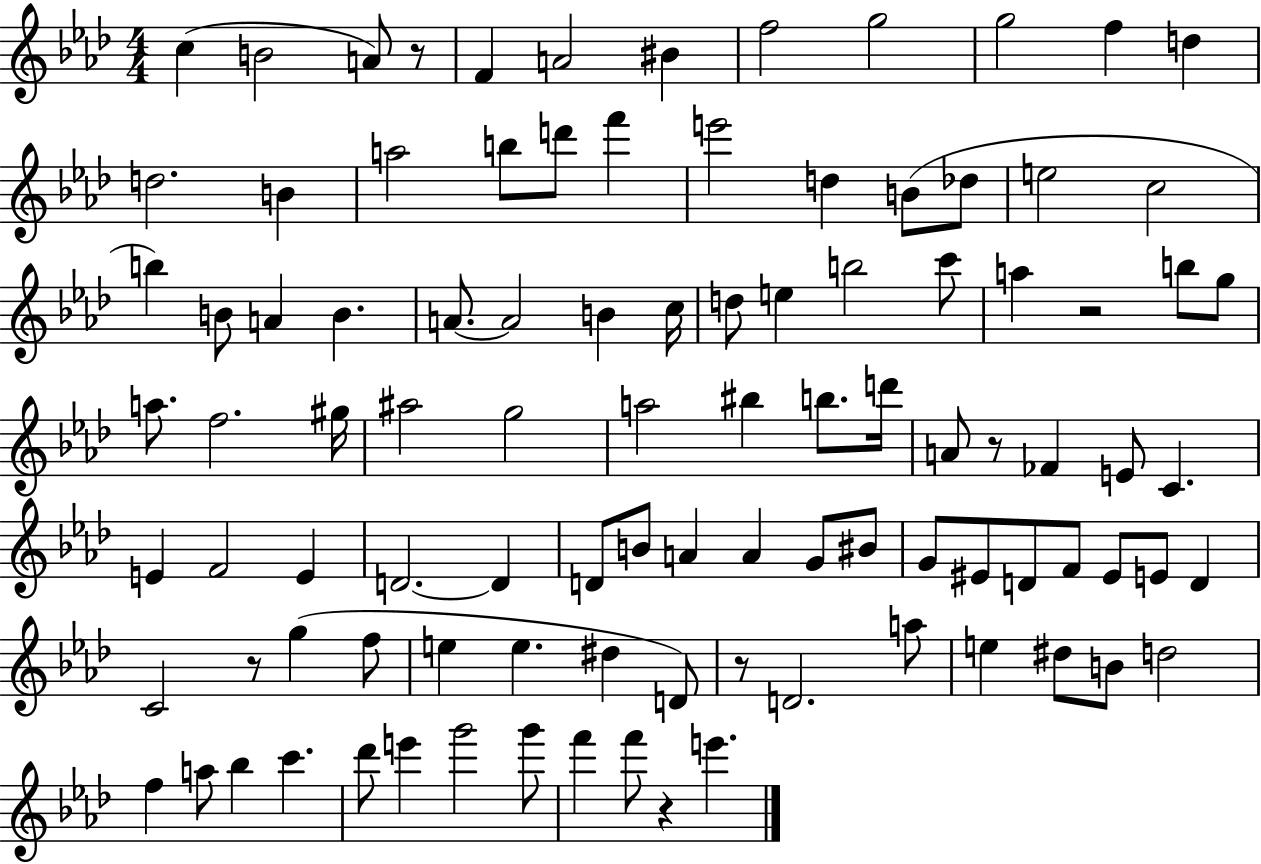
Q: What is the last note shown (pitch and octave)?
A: E6